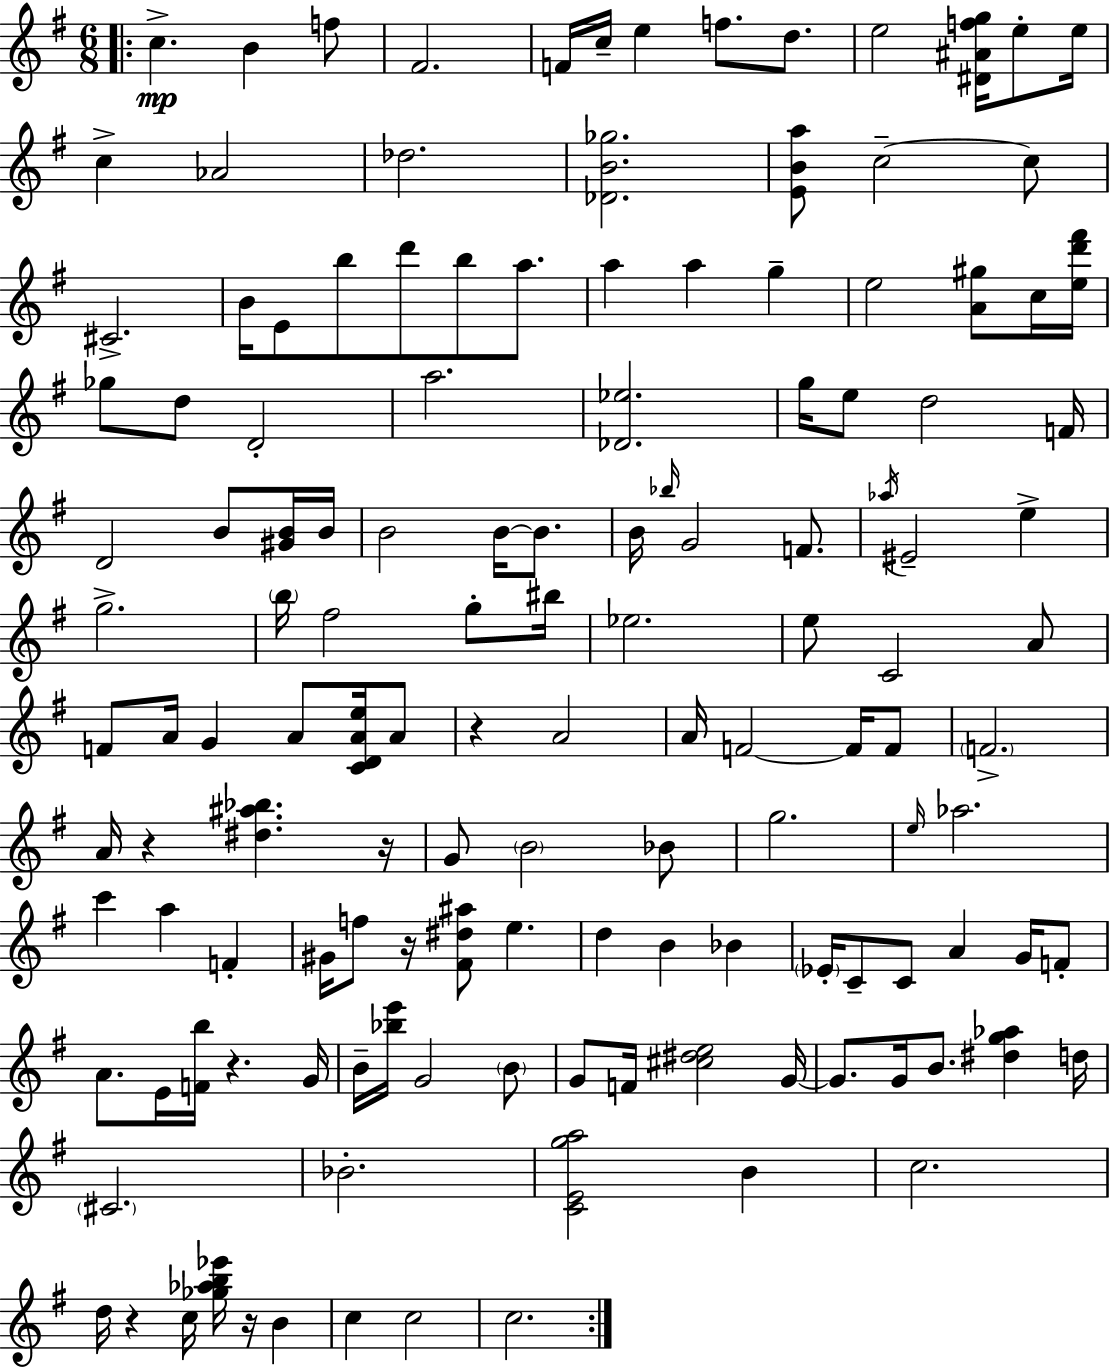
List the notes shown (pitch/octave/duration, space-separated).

C5/q. B4/q F5/e F#4/h. F4/s C5/s E5/q F5/e. D5/e. E5/h [D#4,A#4,F5,G5]/s E5/e E5/s C5/q Ab4/h Db5/h. [Db4,B4,Gb5]/h. [E4,B4,A5]/e C5/h C5/e C#4/h. B4/s E4/e B5/e D6/e B5/e A5/e. A5/q A5/q G5/q E5/h [A4,G#5]/e C5/s [E5,D6,F#6]/s Gb5/e D5/e D4/h A5/h. [Db4,Eb5]/h. G5/s E5/e D5/h F4/s D4/h B4/e [G#4,B4]/s B4/s B4/h B4/s B4/e. B4/s {Bb5/s} G4/h F4/e. {Ab5/s} E#4/h E5/q G5/h. B5/s F#5/h G5/e B#5/s Eb5/h. E5/e C4/h A4/e F4/e A4/s G4/q A4/e [C4,D4,A4,E5]/s A4/e R/q A4/h A4/s F4/h F4/s F4/e F4/h. A4/s R/q [D#5,A#5,Bb5]/q. R/s G4/e B4/h Bb4/e G5/h. {E5/s} Ab5/h. C6/q A5/q F4/q G#4/s F5/e R/s [F#4,D#5,A#5]/e E5/q. D5/q B4/q Bb4/q Eb4/s C4/e C4/e A4/q G4/s F4/e A4/e. E4/s [F4,B5]/s R/q. G4/s B4/s [Bb5,E6]/s G4/h B4/e G4/e F4/s [C#5,D#5,E5]/h G4/s G4/e. G4/s B4/e. [D#5,G5,Ab5]/q D5/s C#4/h. Bb4/h. [C4,E4,G5,A5]/h B4/q C5/h. D5/s R/q C5/s [Gb5,Ab5,B5,Eb6]/s R/s B4/q C5/q C5/h C5/h.